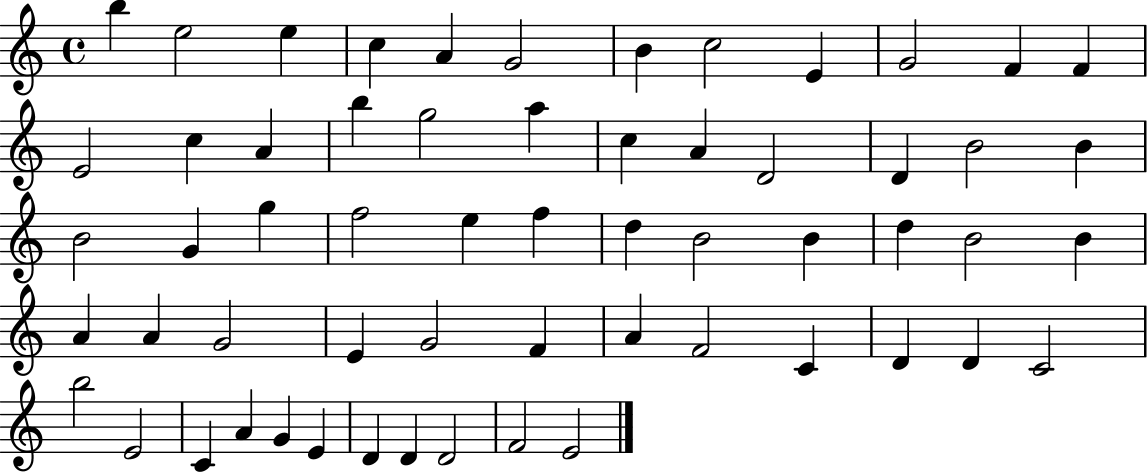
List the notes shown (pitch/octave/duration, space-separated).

B5/q E5/h E5/q C5/q A4/q G4/h B4/q C5/h E4/q G4/h F4/q F4/q E4/h C5/q A4/q B5/q G5/h A5/q C5/q A4/q D4/h D4/q B4/h B4/q B4/h G4/q G5/q F5/h E5/q F5/q D5/q B4/h B4/q D5/q B4/h B4/q A4/q A4/q G4/h E4/q G4/h F4/q A4/q F4/h C4/q D4/q D4/q C4/h B5/h E4/h C4/q A4/q G4/q E4/q D4/q D4/q D4/h F4/h E4/h